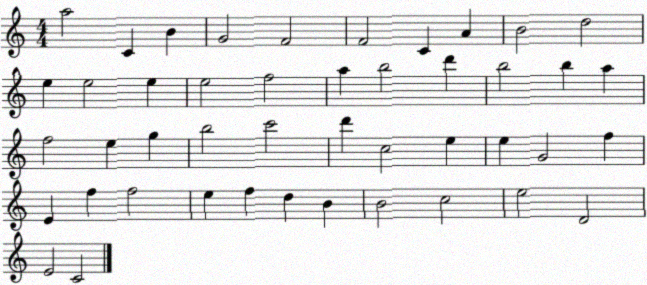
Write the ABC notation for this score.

X:1
T:
M:4/4
L:1/8
K:C
a4 C2 B2 | G4 F4 | F4 C2 A2 | B4 d4 |
e2 e4 e2 | e4 f4 | a2 b4 d'2 | b4 b2 a2 |
f4 e2 g2 | b4 c'4 | d'2 c4 e2 | e2 G4 f2 |
E2 f2 f4 | e2 f2 d2 B2 | B4 c4 | e4 D4 |
E4 C4 |]